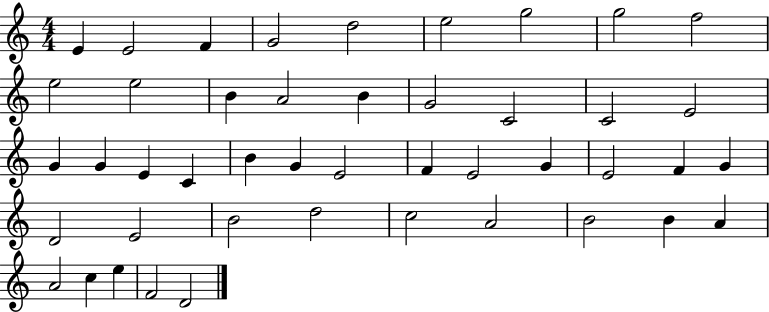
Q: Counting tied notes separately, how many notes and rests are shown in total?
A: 45